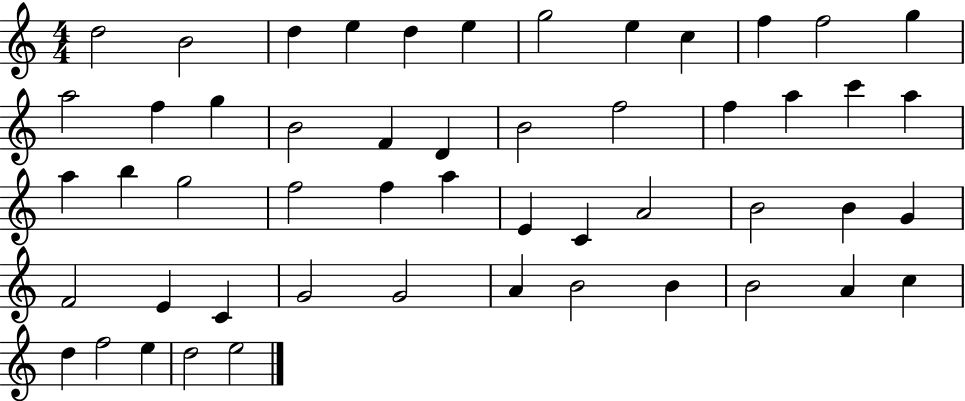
{
  \clef treble
  \numericTimeSignature
  \time 4/4
  \key c \major
  d''2 b'2 | d''4 e''4 d''4 e''4 | g''2 e''4 c''4 | f''4 f''2 g''4 | \break a''2 f''4 g''4 | b'2 f'4 d'4 | b'2 f''2 | f''4 a''4 c'''4 a''4 | \break a''4 b''4 g''2 | f''2 f''4 a''4 | e'4 c'4 a'2 | b'2 b'4 g'4 | \break f'2 e'4 c'4 | g'2 g'2 | a'4 b'2 b'4 | b'2 a'4 c''4 | \break d''4 f''2 e''4 | d''2 e''2 | \bar "|."
}